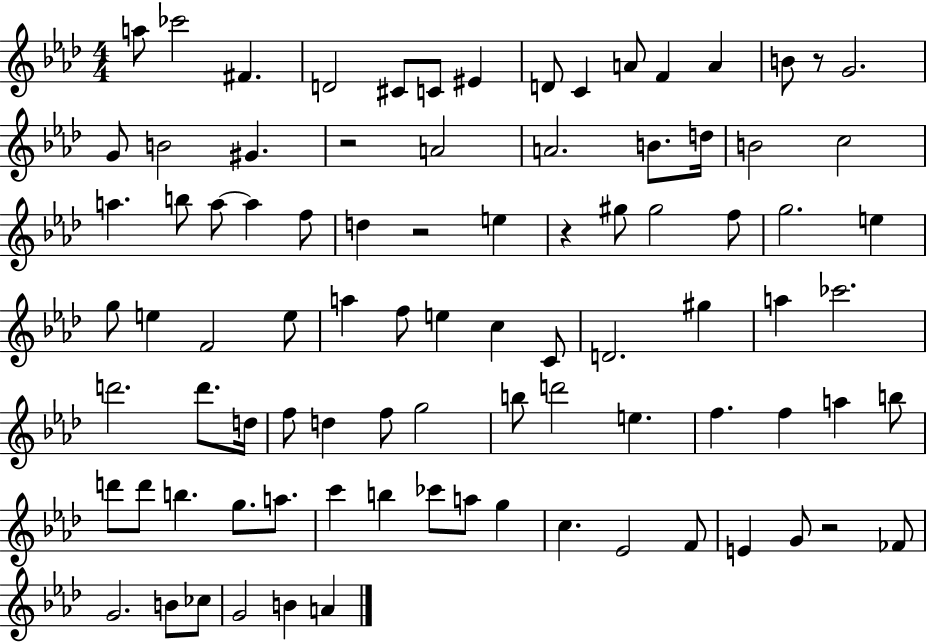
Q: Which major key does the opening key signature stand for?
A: Ab major